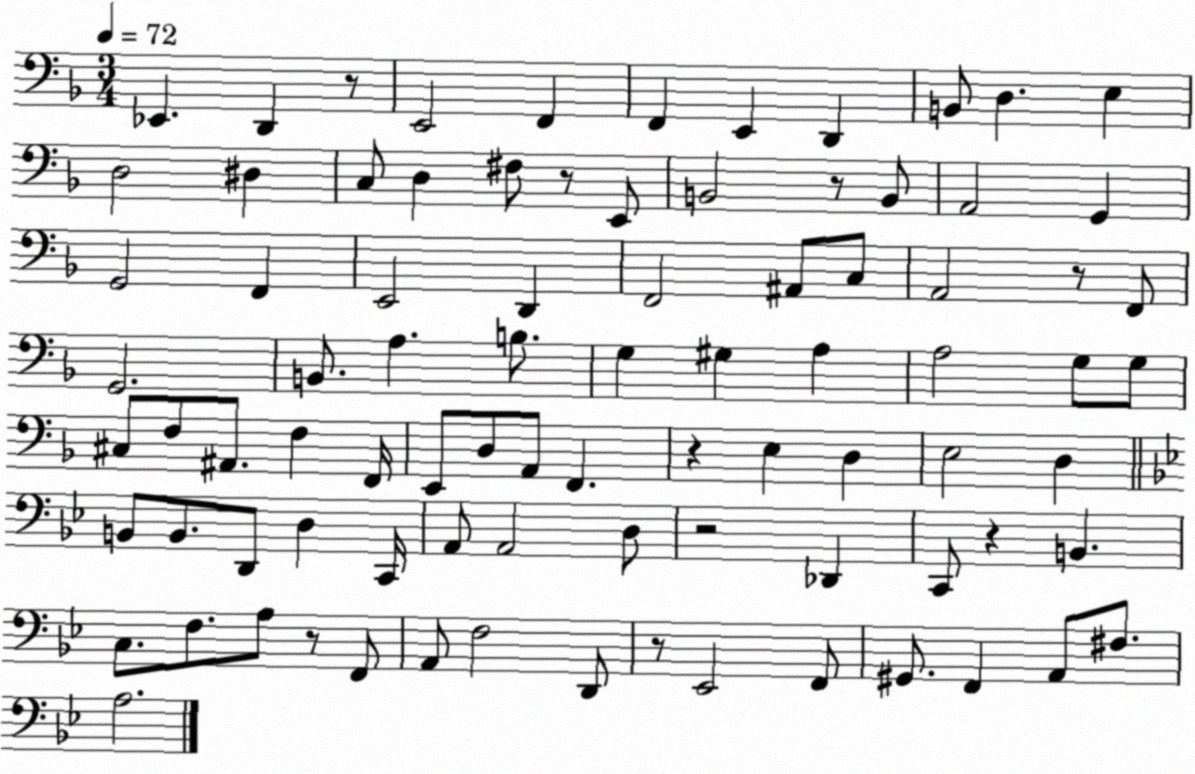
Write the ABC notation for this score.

X:1
T:
M:3/4
L:1/8
Q:1/4=72
K:F clef=bass
_E,,3 D,,2 z | E,,4 F,,2 | F,,2 E,,2 D,,2 | =B,, D,3 E,2 |
D,4 ^D,2 | C, D,2 ^F, z E,, | =B,,4 z =B,, | A,,4 G,,2 |
G,,4 F,,2 | E,,4 D,,2 | F,,4 ^A,, C, | A,,4 z F,, |
G,,6 | =B,,3/2 A,3 =B,3/2 | G,2 ^G,2 A,2 | A,4 G, G, |
^C, F, ^A,,3/2 F,2 F,,/2 | E,, D, A,, F,,3 | z2 E,2 D,2 | E,4 D,2 ||
K:Gm clef=bass
=B,, =B,,3/2 D,, D,2 C,,/2 | A,, A,,4 D, | z4 _D,,2 | C,, z2 =B,,3 |
C,3/2 F,3/2 A, z F,, | A,, F,4 D,, | z E,,4 F,, | ^G,,3/2 F,,2 A,, ^F,3/2 |
A,6 |]